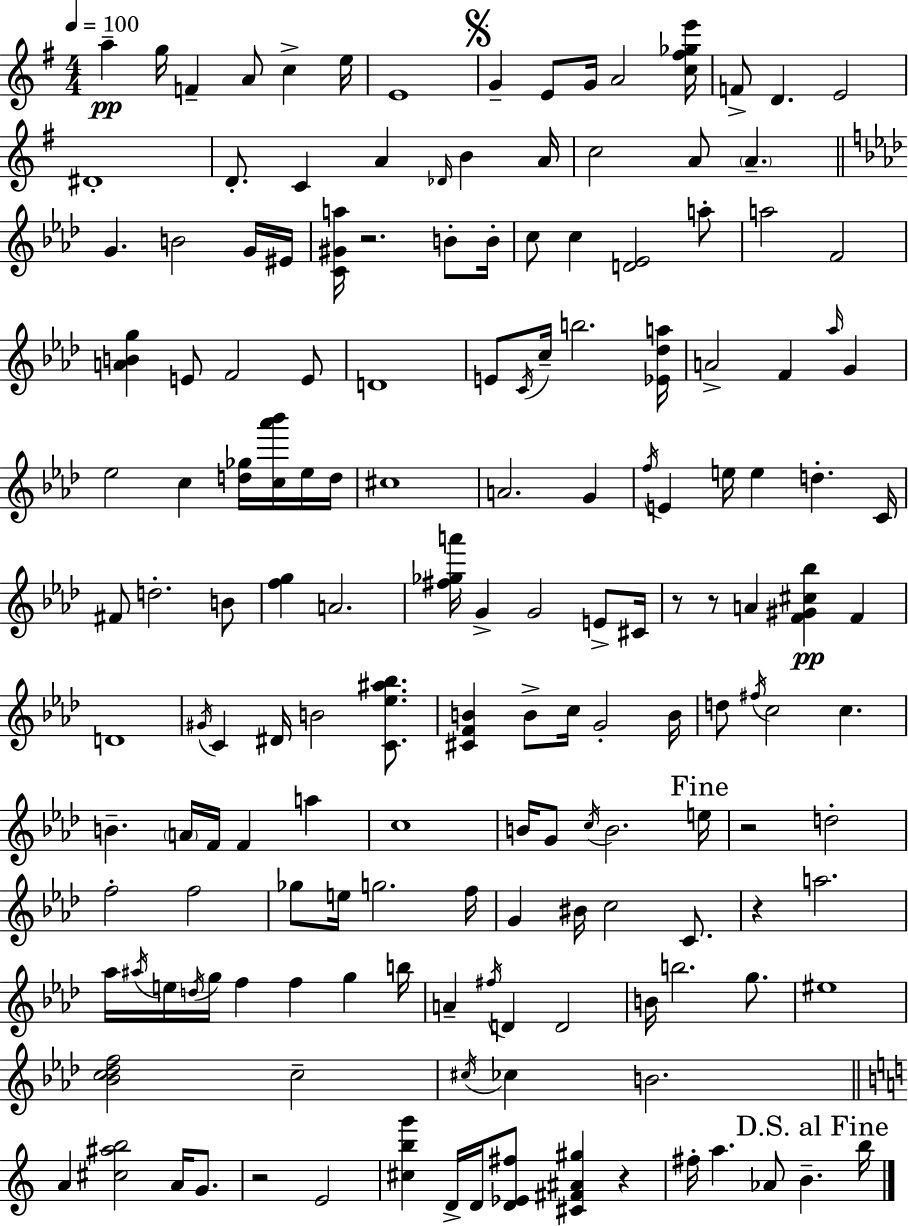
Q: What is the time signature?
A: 4/4